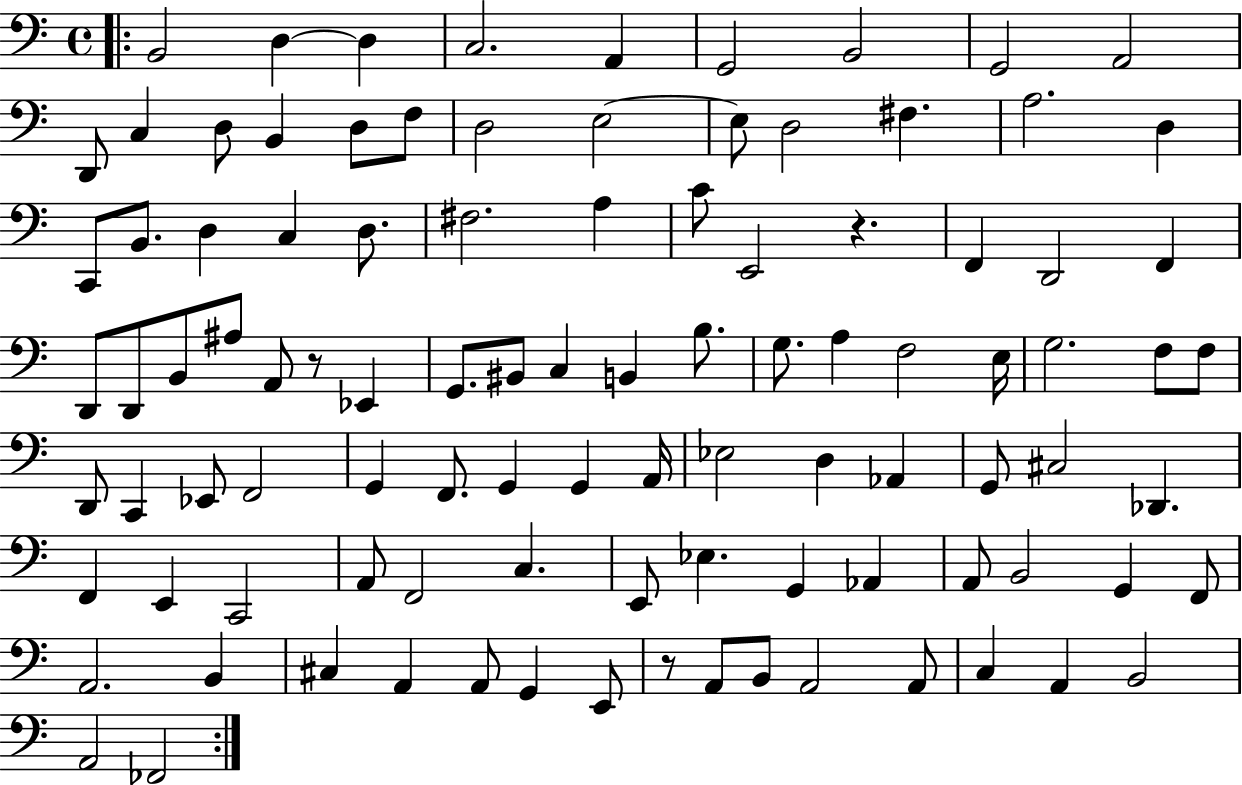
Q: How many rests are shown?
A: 3